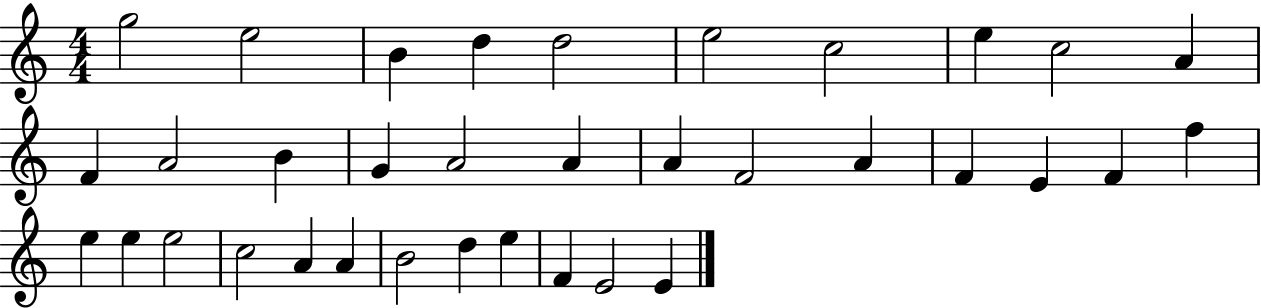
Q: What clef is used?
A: treble